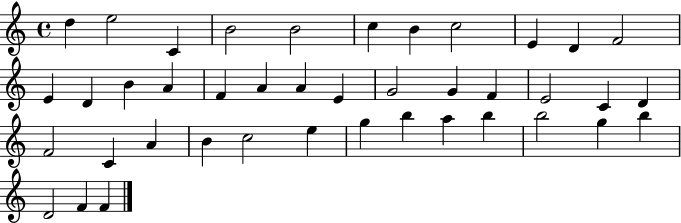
{
  \clef treble
  \time 4/4
  \defaultTimeSignature
  \key c \major
  d''4 e''2 c'4 | b'2 b'2 | c''4 b'4 c''2 | e'4 d'4 f'2 | \break e'4 d'4 b'4 a'4 | f'4 a'4 a'4 e'4 | g'2 g'4 f'4 | e'2 c'4 d'4 | \break f'2 c'4 a'4 | b'4 c''2 e''4 | g''4 b''4 a''4 b''4 | b''2 g''4 b''4 | \break d'2 f'4 f'4 | \bar "|."
}